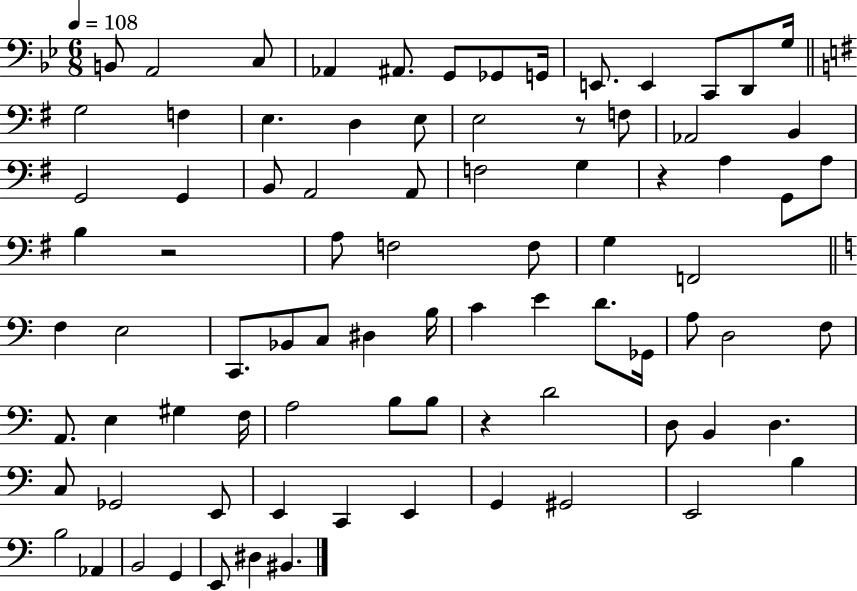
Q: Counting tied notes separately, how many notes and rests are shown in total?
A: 84